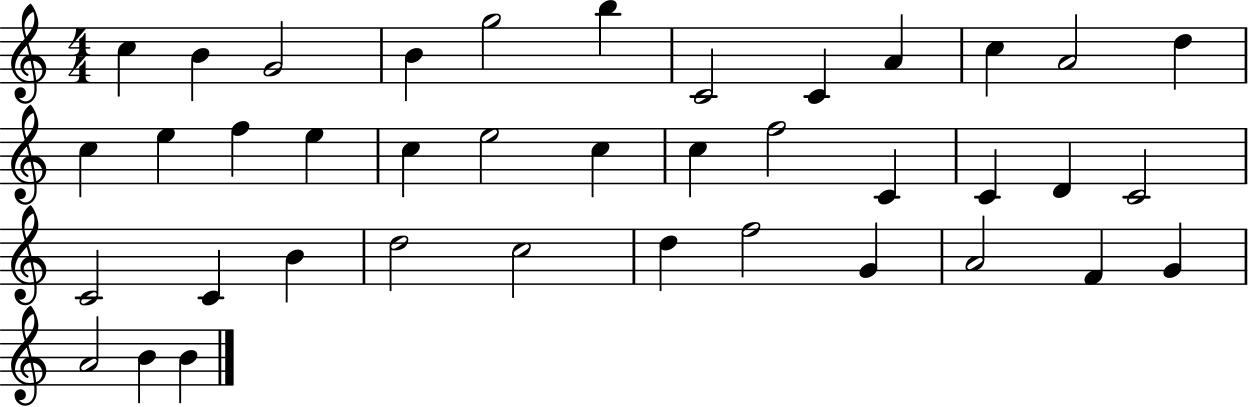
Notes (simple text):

C5/q B4/q G4/h B4/q G5/h B5/q C4/h C4/q A4/q C5/q A4/h D5/q C5/q E5/q F5/q E5/q C5/q E5/h C5/q C5/q F5/h C4/q C4/q D4/q C4/h C4/h C4/q B4/q D5/h C5/h D5/q F5/h G4/q A4/h F4/q G4/q A4/h B4/q B4/q